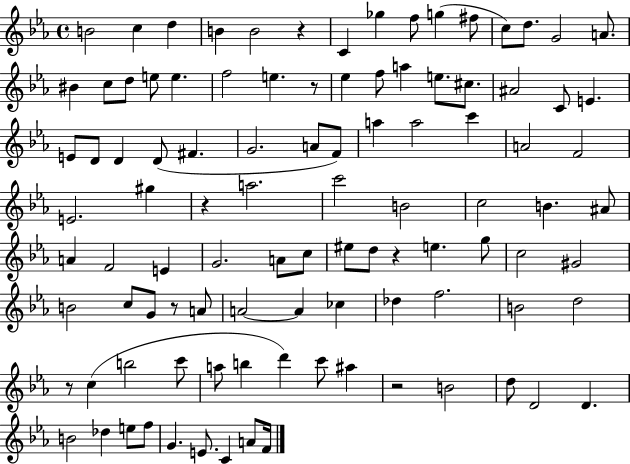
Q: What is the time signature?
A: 4/4